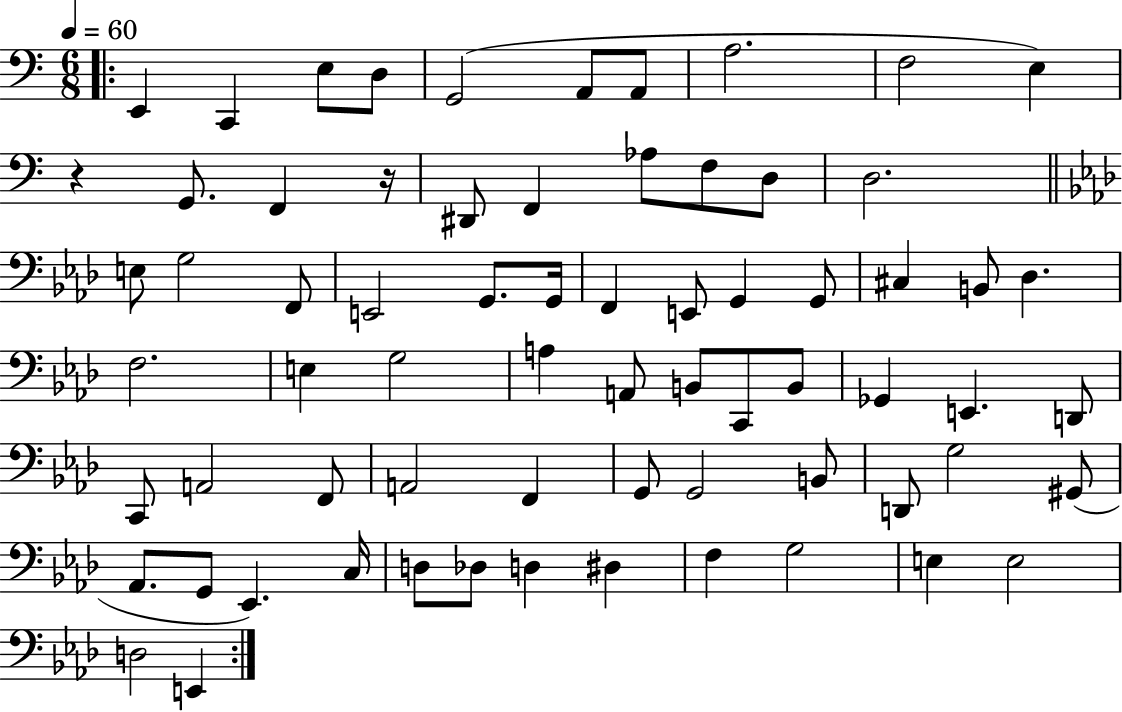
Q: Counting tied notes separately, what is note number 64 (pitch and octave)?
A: E3